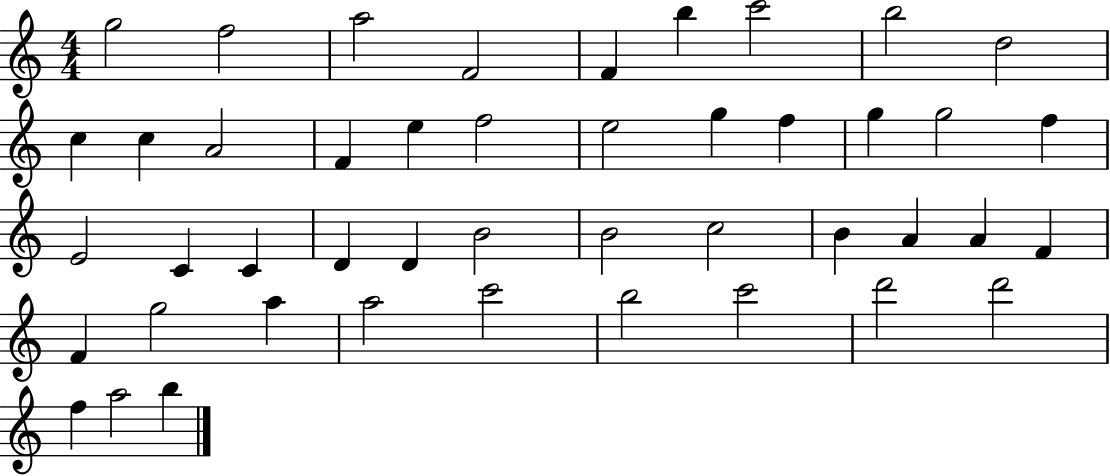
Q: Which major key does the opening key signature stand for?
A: C major